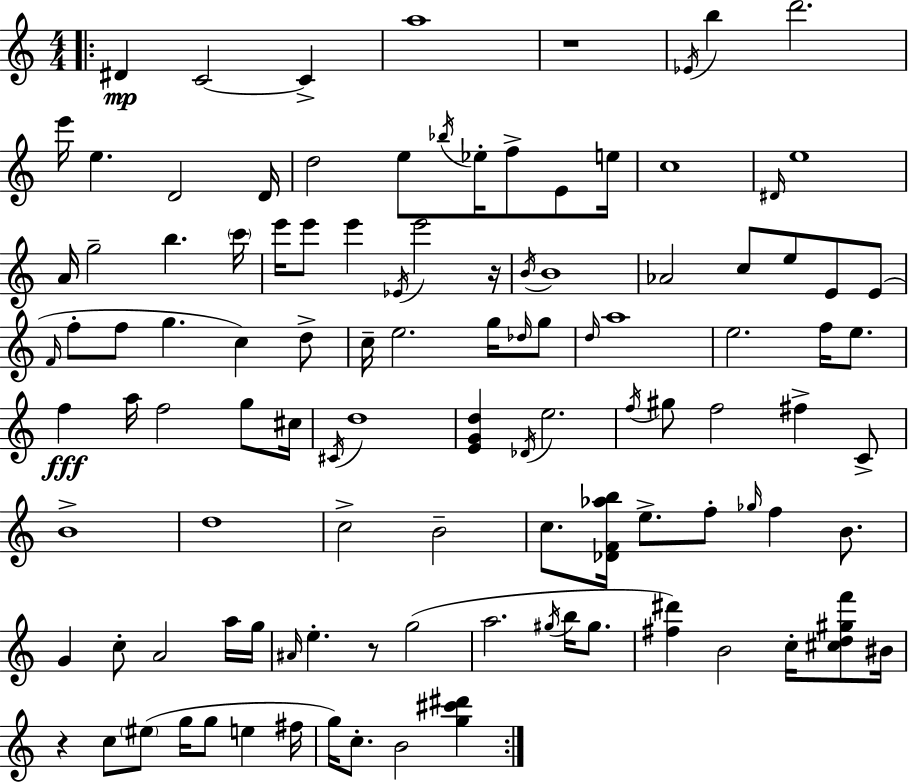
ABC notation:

X:1
T:
M:4/4
L:1/8
K:Am
|: !mp!^D2 C4- !accent!C2 | a8 | z8 | {/_E/2} b2 d'6 |
e'/2 e3 D4 D/2 | d4 e {/_b/2} ._e/2 !accent!f =E =e/2 | c8 | {^D/2} e8 |
A/2 !tenuto!g4 b3 c'/2 | e'/2 e' e'2 {/_E/2} =e'4 z/2 | {/B/2} B8 | _A4 c e E (E |
{F/2} .f f g3 c2) !accent!d | !tenuto!c/2 e6 g/2 {_d/2} g | {d/2} a8 | e6 f/2 e3/2 |
!fff!f2 a/2 f4 g ^c/2 | {/^C/2} d8 | [EGd]2 {/_D/2} e6 | {/f/2} ^g f4 !accent!^f2 !accent!C |
!accent!B8 | d8 | !accent!c4 !tenuto!B4 | c3/2 [_DF_ab]/2 !accent!e3/2 .f {_g/2} f2 B3/2 |
G2 .c A4 a/2 g/2 | {^A/2} .e3 z (g4 | a6 {/^g/2} b/2 ^g3/2 | [^f^d']2) B4 .c/2 [^c=d^g=f'] ^B/2 |
z2 c (^e g/2 g =e2 ^f/2 | g/2) .c3/2 B4 [g^c'^d']2 :|